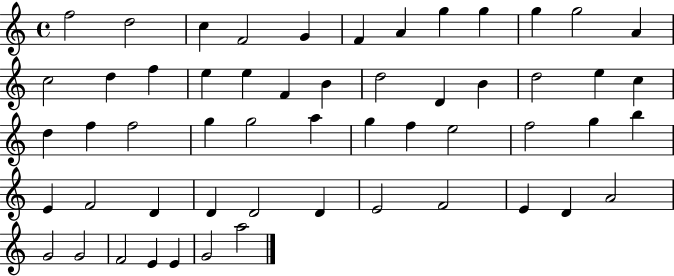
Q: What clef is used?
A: treble